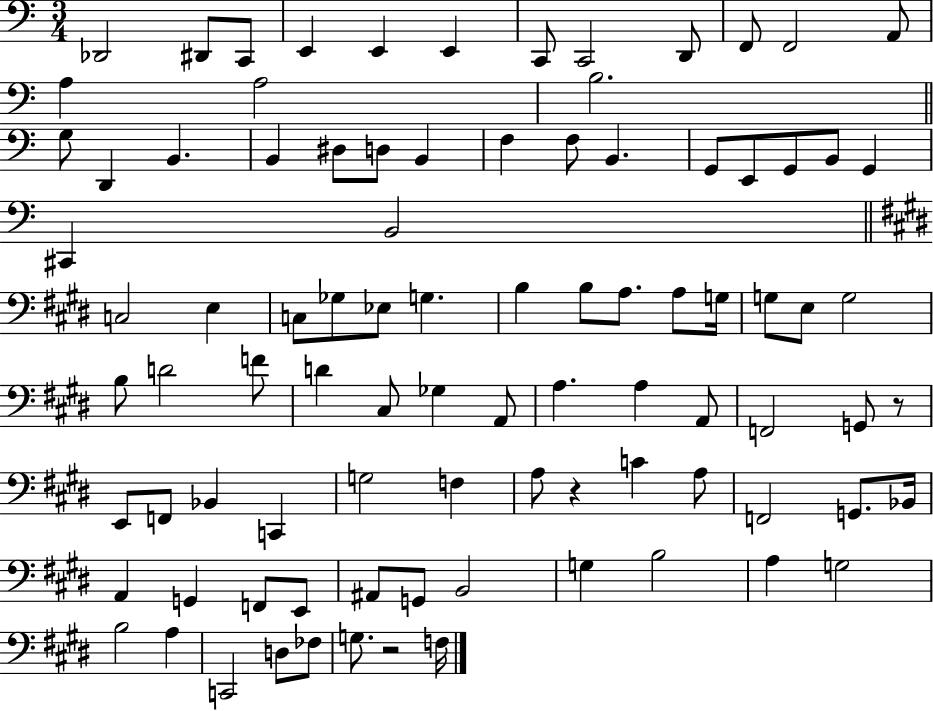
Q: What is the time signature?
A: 3/4